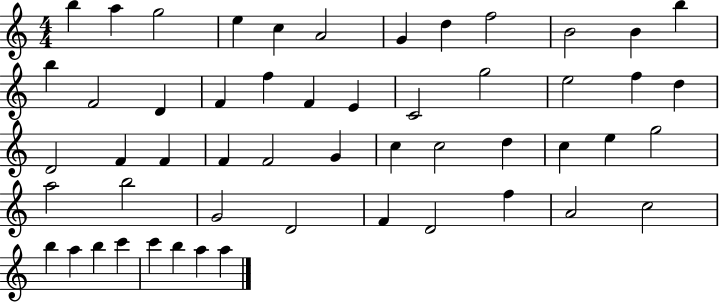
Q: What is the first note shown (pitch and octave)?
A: B5